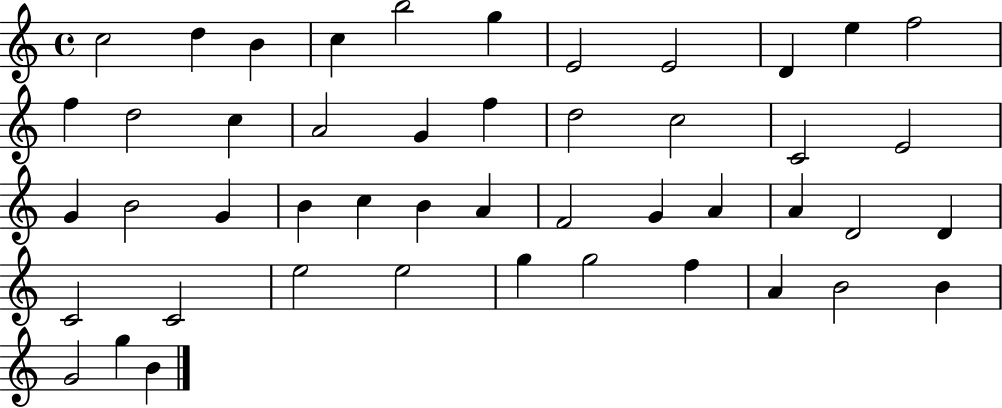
C5/h D5/q B4/q C5/q B5/h G5/q E4/h E4/h D4/q E5/q F5/h F5/q D5/h C5/q A4/h G4/q F5/q D5/h C5/h C4/h E4/h G4/q B4/h G4/q B4/q C5/q B4/q A4/q F4/h G4/q A4/q A4/q D4/h D4/q C4/h C4/h E5/h E5/h G5/q G5/h F5/q A4/q B4/h B4/q G4/h G5/q B4/q